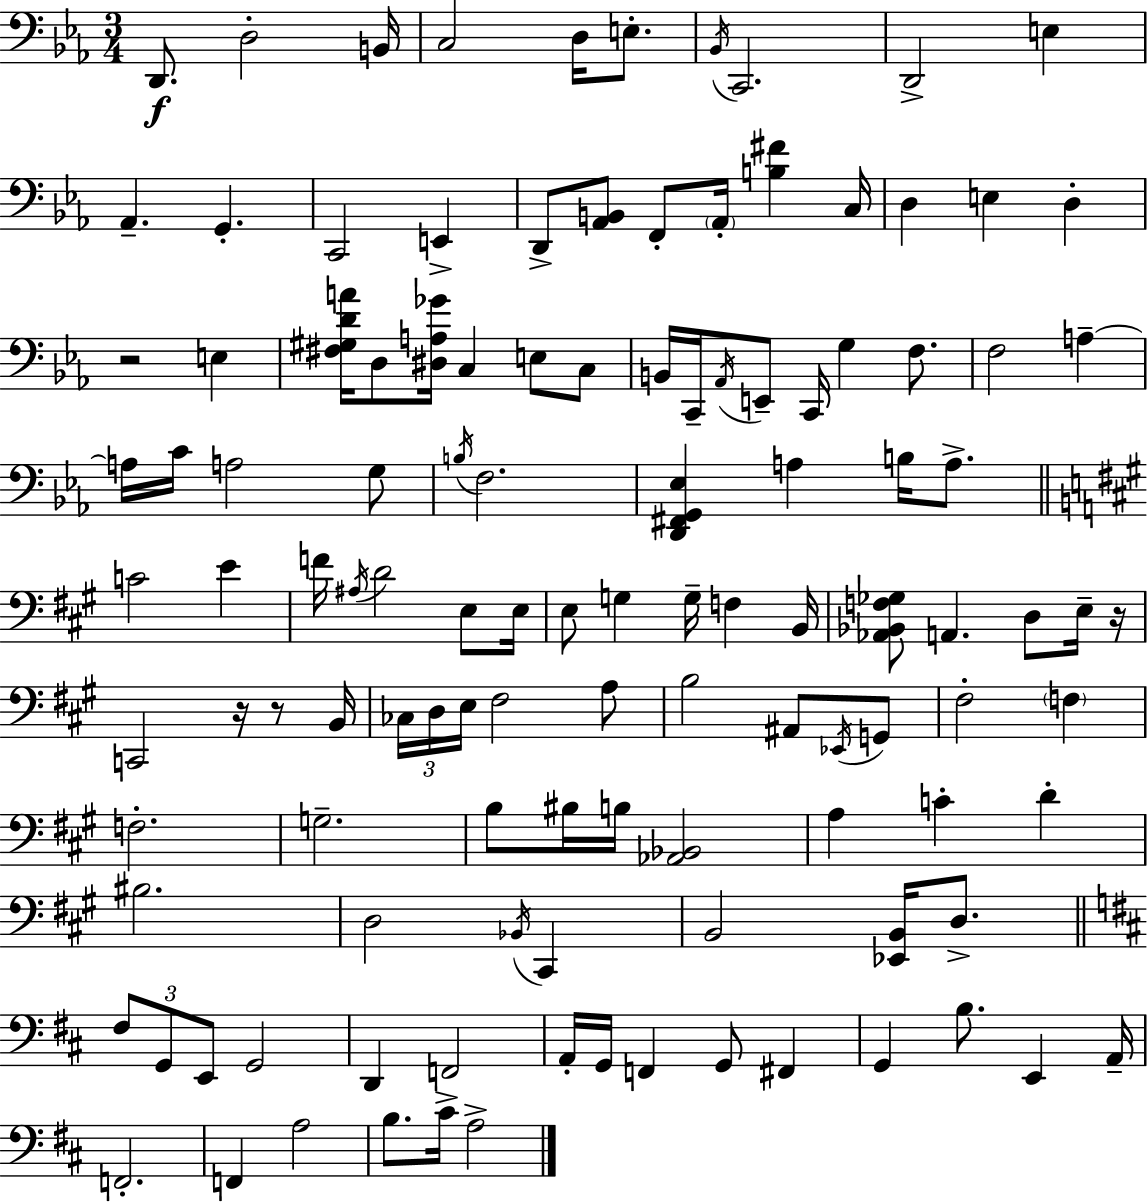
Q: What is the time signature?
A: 3/4